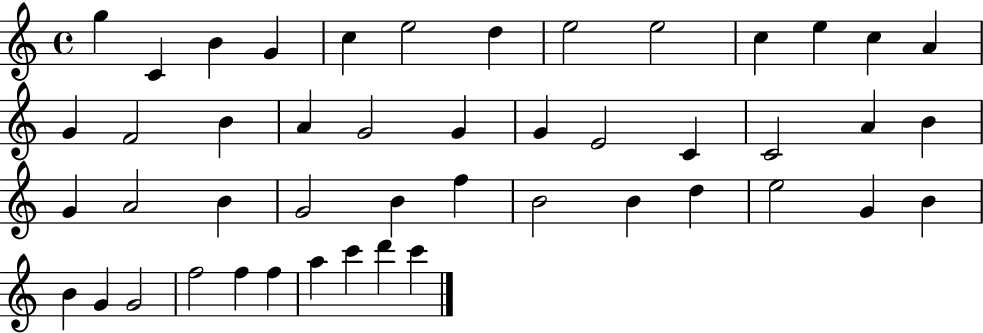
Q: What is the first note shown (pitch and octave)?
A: G5